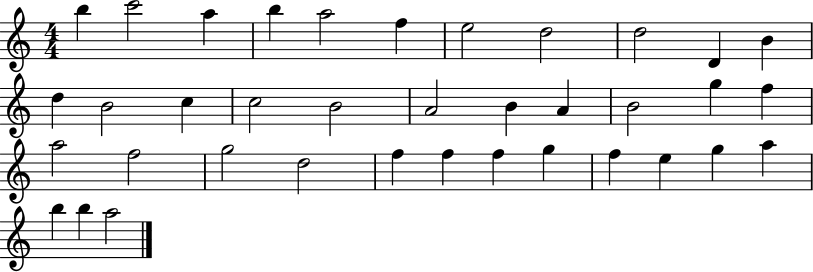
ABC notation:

X:1
T:
M:4/4
L:1/8
K:C
b2 c'4 a2 | b2 a4 f2 | e4 d4 | d4 D2 B2 |
d2 B4 c2 | c4 B4 | A4 B2 A2 | B4 g2 f2 |
a4 f4 | g4 d4 | f2 f2 f2 g2 | f2 e2 g2 a2 |
b2 b2 a4 |]